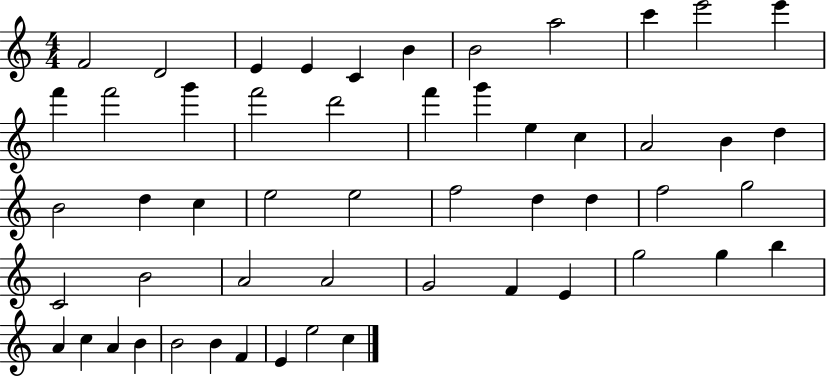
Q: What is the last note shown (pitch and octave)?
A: C5